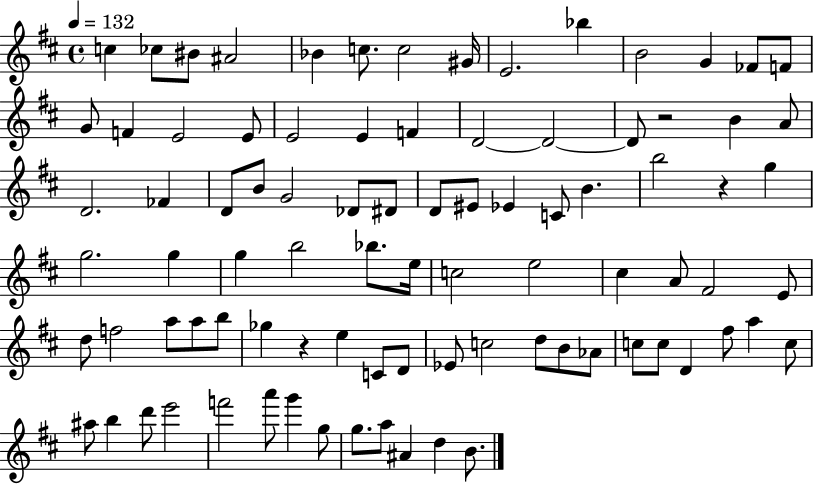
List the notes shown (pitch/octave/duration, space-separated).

C5/q Cb5/e B#4/e A#4/h Bb4/q C5/e. C5/h G#4/s E4/h. Bb5/q B4/h G4/q Fb4/e F4/e G4/e F4/q E4/h E4/e E4/h E4/q F4/q D4/h D4/h D4/e R/h B4/q A4/e D4/h. Fb4/q D4/e B4/e G4/h Db4/e D#4/e D4/e E#4/e Eb4/q C4/e B4/q. B5/h R/q G5/q G5/h. G5/q G5/q B5/h Bb5/e. E5/s C5/h E5/h C#5/q A4/e F#4/h E4/e D5/e F5/h A5/e A5/e B5/e Gb5/q R/q E5/q C4/e D4/e Eb4/e C5/h D5/e B4/e Ab4/e C5/e C5/e D4/q F#5/e A5/q C5/e A#5/e B5/q D6/e E6/h F6/h A6/e G6/q G5/e G5/e. A5/e A#4/q D5/q B4/e.